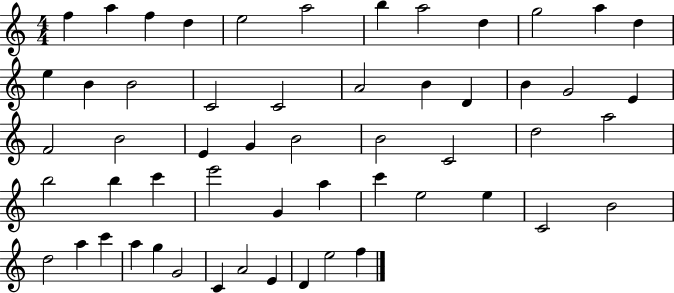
F5/q A5/q F5/q D5/q E5/h A5/h B5/q A5/h D5/q G5/h A5/q D5/q E5/q B4/q B4/h C4/h C4/h A4/h B4/q D4/q B4/q G4/h E4/q F4/h B4/h E4/q G4/q B4/h B4/h C4/h D5/h A5/h B5/h B5/q C6/q E6/h G4/q A5/q C6/q E5/h E5/q C4/h B4/h D5/h A5/q C6/q A5/q G5/q G4/h C4/q A4/h E4/q D4/q E5/h F5/q